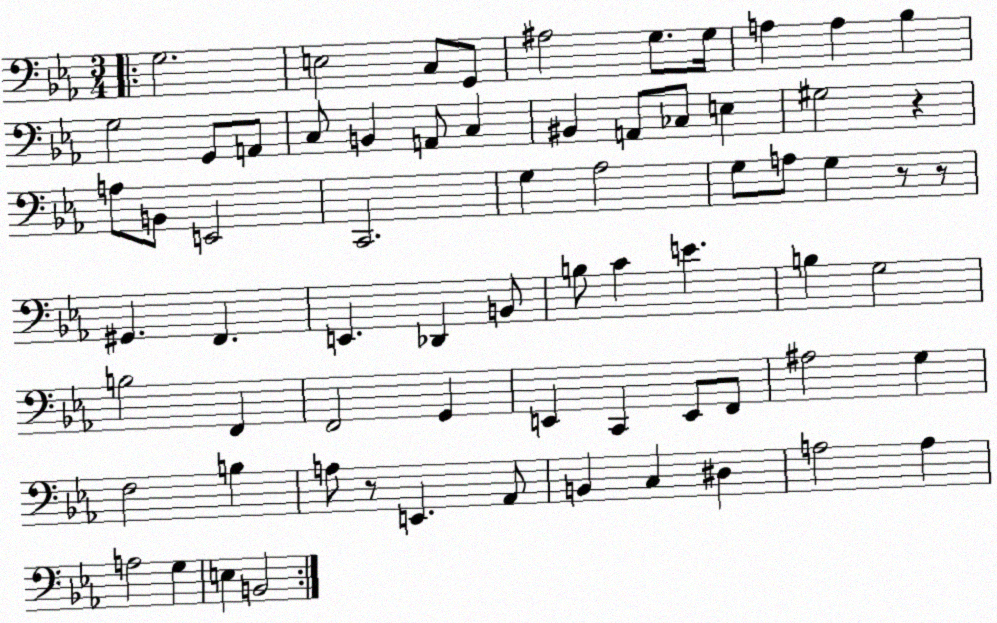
X:1
T:
M:3/4
L:1/8
K:Eb clef=bass
|: G,6 | =E,4 C, G,, | ^A,4 G,3/2 G,/2 | =A,2 =A,2 B,2 |
G,4 G,, =A,, | C, =B,,2 =A,, C,2 | ^B,,2 =A,, _C, =E,2 | ^G,4 z2 |
=A, =B,, =E,,4 | C,,6 | G,2 A,4 | G, =A, G,2 z z |
^G,,3 F,,3 | =E,,3 _D,,2 =B,, | =B, C2 =E3 | =B,2 G,4 |
=B,4 F,,2 | F,,4 G,,2 | =E,,2 C,,2 =E,, F,, | ^A,4 G,2 |
F,4 =B,2 | =A, z =E,,3 _A,, | =B,,2 C,2 ^D,2 | =A,4 =A,2 |
=A,4 G,2 | =E,2 =B,,4 :|